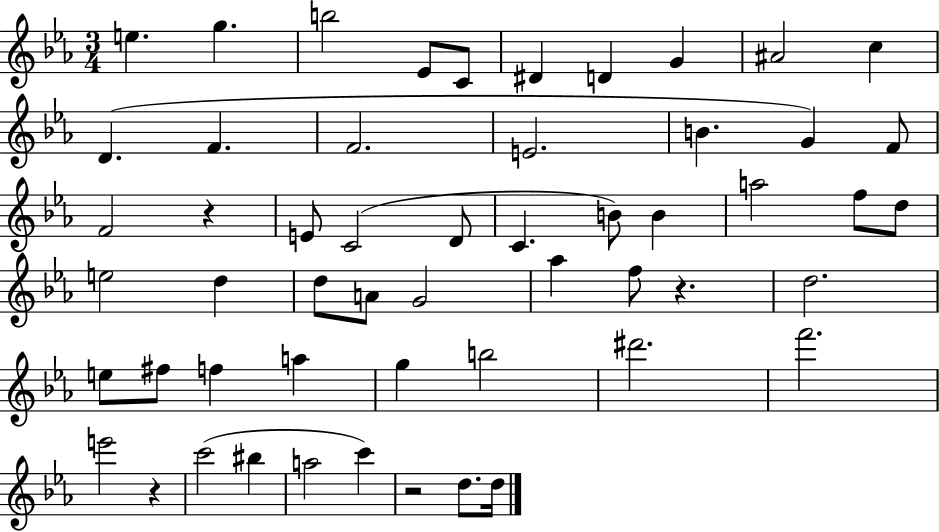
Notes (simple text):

E5/q. G5/q. B5/h Eb4/e C4/e D#4/q D4/q G4/q A#4/h C5/q D4/q. F4/q. F4/h. E4/h. B4/q. G4/q F4/e F4/h R/q E4/e C4/h D4/e C4/q. B4/e B4/q A5/h F5/e D5/e E5/h D5/q D5/e A4/e G4/h Ab5/q F5/e R/q. D5/h. E5/e F#5/e F5/q A5/q G5/q B5/h D#6/h. F6/h. E6/h R/q C6/h B#5/q A5/h C6/q R/h D5/e. D5/s